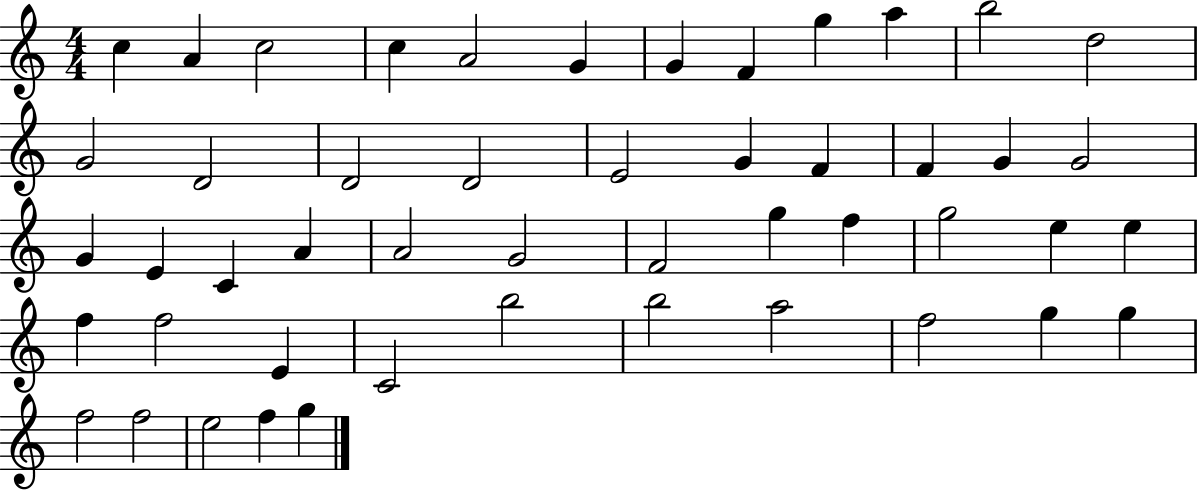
C5/q A4/q C5/h C5/q A4/h G4/q G4/q F4/q G5/q A5/q B5/h D5/h G4/h D4/h D4/h D4/h E4/h G4/q F4/q F4/q G4/q G4/h G4/q E4/q C4/q A4/q A4/h G4/h F4/h G5/q F5/q G5/h E5/q E5/q F5/q F5/h E4/q C4/h B5/h B5/h A5/h F5/h G5/q G5/q F5/h F5/h E5/h F5/q G5/q